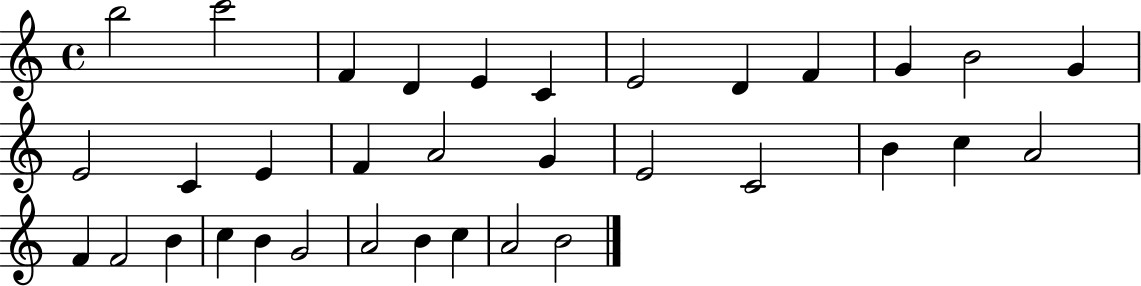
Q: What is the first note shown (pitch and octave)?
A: B5